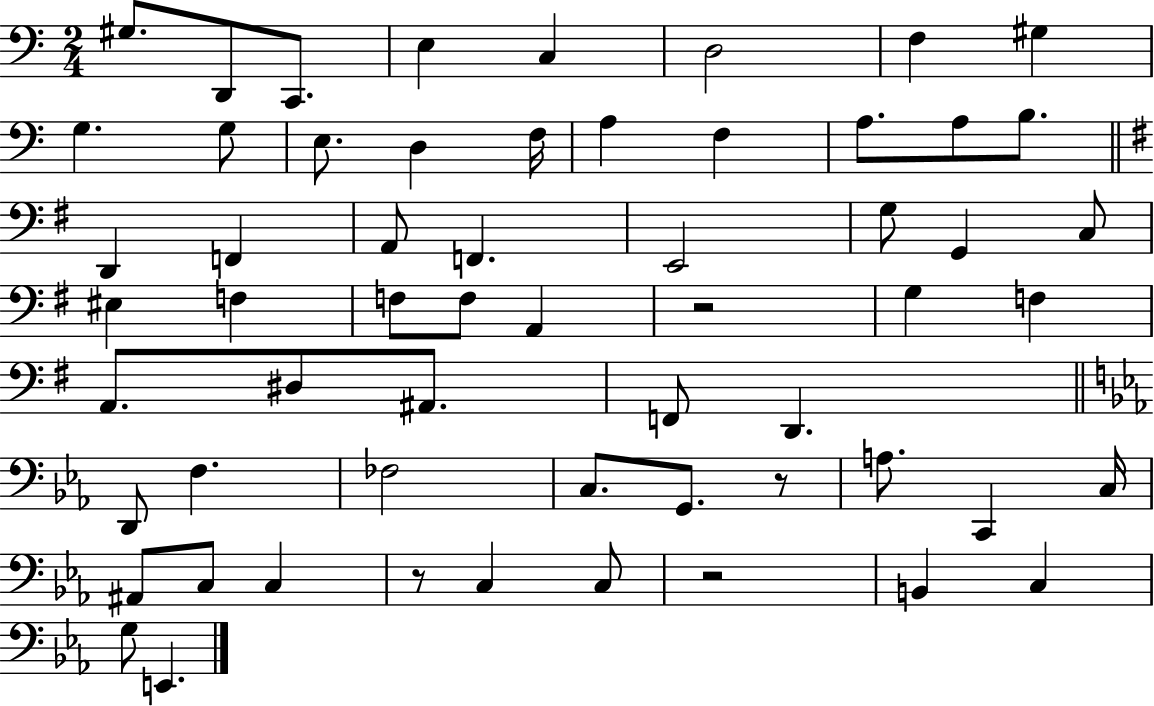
X:1
T:
M:2/4
L:1/8
K:C clef=bass
^G,3/2 D,, C,,3/2 | E,2 C,2 | D,4 | F,2 ^G,2 |
G,3 G, | E,3/2 D,2 F,/2 | A,2 F,2 | A,3/2 A, B,3/2 ||
K:G clef=bass
D,,2 =F,,2 | A,, =F,,3 | E,,4 | G, G,,2 C, |
^E,2 =F,2 | =F, =F, A,,2 | z4 | G,2 =F,2 |
A,,3/2 ^D, ^A,,3/2 | =F,, D,,3 ||
K:Eb clef=bass
D,, F,3 | _F,4 | C,3/2 G,,3/2 z | =A,3/2 C,,2 C,/2 |
^A,, C, C,2 | z C,2 C, | z4 | =B,,2 C,2 |
G, =E,,3 |]